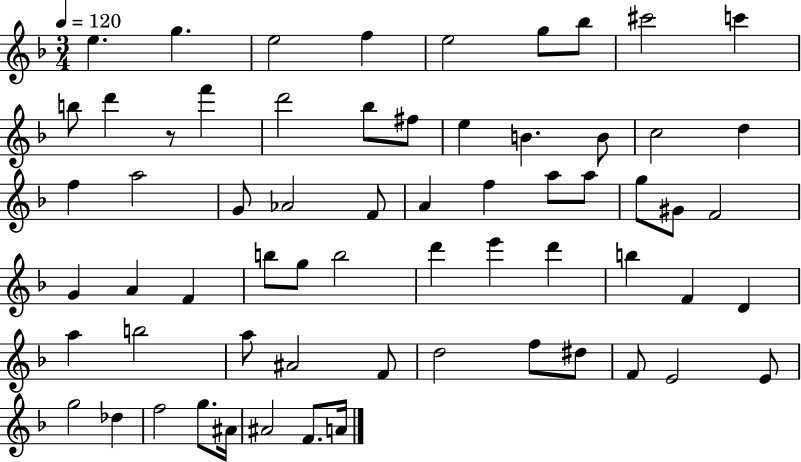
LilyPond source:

{
  \clef treble
  \numericTimeSignature
  \time 3/4
  \key f \major
  \tempo 4 = 120
  e''4. g''4. | e''2 f''4 | e''2 g''8 bes''8 | cis'''2 c'''4 | \break b''8 d'''4 r8 f'''4 | d'''2 bes''8 fis''8 | e''4 b'4. b'8 | c''2 d''4 | \break f''4 a''2 | g'8 aes'2 f'8 | a'4 f''4 a''8 a''8 | g''8 gis'8 f'2 | \break g'4 a'4 f'4 | b''8 g''8 b''2 | d'''4 e'''4 d'''4 | b''4 f'4 d'4 | \break a''4 b''2 | a''8 ais'2 f'8 | d''2 f''8 dis''8 | f'8 e'2 e'8 | \break g''2 des''4 | f''2 g''8. ais'16 | ais'2 f'8. a'16 | \bar "|."
}